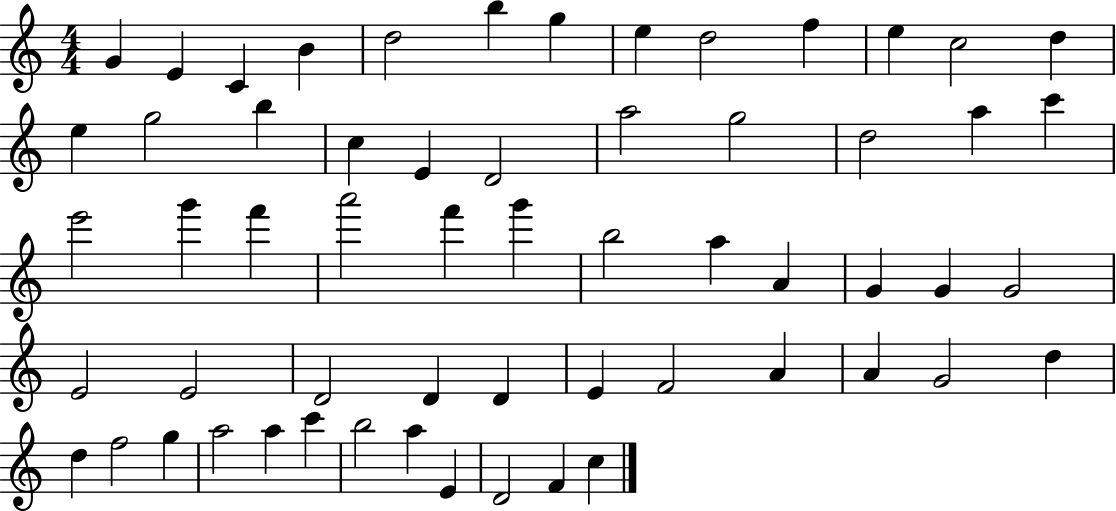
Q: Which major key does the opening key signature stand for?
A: C major